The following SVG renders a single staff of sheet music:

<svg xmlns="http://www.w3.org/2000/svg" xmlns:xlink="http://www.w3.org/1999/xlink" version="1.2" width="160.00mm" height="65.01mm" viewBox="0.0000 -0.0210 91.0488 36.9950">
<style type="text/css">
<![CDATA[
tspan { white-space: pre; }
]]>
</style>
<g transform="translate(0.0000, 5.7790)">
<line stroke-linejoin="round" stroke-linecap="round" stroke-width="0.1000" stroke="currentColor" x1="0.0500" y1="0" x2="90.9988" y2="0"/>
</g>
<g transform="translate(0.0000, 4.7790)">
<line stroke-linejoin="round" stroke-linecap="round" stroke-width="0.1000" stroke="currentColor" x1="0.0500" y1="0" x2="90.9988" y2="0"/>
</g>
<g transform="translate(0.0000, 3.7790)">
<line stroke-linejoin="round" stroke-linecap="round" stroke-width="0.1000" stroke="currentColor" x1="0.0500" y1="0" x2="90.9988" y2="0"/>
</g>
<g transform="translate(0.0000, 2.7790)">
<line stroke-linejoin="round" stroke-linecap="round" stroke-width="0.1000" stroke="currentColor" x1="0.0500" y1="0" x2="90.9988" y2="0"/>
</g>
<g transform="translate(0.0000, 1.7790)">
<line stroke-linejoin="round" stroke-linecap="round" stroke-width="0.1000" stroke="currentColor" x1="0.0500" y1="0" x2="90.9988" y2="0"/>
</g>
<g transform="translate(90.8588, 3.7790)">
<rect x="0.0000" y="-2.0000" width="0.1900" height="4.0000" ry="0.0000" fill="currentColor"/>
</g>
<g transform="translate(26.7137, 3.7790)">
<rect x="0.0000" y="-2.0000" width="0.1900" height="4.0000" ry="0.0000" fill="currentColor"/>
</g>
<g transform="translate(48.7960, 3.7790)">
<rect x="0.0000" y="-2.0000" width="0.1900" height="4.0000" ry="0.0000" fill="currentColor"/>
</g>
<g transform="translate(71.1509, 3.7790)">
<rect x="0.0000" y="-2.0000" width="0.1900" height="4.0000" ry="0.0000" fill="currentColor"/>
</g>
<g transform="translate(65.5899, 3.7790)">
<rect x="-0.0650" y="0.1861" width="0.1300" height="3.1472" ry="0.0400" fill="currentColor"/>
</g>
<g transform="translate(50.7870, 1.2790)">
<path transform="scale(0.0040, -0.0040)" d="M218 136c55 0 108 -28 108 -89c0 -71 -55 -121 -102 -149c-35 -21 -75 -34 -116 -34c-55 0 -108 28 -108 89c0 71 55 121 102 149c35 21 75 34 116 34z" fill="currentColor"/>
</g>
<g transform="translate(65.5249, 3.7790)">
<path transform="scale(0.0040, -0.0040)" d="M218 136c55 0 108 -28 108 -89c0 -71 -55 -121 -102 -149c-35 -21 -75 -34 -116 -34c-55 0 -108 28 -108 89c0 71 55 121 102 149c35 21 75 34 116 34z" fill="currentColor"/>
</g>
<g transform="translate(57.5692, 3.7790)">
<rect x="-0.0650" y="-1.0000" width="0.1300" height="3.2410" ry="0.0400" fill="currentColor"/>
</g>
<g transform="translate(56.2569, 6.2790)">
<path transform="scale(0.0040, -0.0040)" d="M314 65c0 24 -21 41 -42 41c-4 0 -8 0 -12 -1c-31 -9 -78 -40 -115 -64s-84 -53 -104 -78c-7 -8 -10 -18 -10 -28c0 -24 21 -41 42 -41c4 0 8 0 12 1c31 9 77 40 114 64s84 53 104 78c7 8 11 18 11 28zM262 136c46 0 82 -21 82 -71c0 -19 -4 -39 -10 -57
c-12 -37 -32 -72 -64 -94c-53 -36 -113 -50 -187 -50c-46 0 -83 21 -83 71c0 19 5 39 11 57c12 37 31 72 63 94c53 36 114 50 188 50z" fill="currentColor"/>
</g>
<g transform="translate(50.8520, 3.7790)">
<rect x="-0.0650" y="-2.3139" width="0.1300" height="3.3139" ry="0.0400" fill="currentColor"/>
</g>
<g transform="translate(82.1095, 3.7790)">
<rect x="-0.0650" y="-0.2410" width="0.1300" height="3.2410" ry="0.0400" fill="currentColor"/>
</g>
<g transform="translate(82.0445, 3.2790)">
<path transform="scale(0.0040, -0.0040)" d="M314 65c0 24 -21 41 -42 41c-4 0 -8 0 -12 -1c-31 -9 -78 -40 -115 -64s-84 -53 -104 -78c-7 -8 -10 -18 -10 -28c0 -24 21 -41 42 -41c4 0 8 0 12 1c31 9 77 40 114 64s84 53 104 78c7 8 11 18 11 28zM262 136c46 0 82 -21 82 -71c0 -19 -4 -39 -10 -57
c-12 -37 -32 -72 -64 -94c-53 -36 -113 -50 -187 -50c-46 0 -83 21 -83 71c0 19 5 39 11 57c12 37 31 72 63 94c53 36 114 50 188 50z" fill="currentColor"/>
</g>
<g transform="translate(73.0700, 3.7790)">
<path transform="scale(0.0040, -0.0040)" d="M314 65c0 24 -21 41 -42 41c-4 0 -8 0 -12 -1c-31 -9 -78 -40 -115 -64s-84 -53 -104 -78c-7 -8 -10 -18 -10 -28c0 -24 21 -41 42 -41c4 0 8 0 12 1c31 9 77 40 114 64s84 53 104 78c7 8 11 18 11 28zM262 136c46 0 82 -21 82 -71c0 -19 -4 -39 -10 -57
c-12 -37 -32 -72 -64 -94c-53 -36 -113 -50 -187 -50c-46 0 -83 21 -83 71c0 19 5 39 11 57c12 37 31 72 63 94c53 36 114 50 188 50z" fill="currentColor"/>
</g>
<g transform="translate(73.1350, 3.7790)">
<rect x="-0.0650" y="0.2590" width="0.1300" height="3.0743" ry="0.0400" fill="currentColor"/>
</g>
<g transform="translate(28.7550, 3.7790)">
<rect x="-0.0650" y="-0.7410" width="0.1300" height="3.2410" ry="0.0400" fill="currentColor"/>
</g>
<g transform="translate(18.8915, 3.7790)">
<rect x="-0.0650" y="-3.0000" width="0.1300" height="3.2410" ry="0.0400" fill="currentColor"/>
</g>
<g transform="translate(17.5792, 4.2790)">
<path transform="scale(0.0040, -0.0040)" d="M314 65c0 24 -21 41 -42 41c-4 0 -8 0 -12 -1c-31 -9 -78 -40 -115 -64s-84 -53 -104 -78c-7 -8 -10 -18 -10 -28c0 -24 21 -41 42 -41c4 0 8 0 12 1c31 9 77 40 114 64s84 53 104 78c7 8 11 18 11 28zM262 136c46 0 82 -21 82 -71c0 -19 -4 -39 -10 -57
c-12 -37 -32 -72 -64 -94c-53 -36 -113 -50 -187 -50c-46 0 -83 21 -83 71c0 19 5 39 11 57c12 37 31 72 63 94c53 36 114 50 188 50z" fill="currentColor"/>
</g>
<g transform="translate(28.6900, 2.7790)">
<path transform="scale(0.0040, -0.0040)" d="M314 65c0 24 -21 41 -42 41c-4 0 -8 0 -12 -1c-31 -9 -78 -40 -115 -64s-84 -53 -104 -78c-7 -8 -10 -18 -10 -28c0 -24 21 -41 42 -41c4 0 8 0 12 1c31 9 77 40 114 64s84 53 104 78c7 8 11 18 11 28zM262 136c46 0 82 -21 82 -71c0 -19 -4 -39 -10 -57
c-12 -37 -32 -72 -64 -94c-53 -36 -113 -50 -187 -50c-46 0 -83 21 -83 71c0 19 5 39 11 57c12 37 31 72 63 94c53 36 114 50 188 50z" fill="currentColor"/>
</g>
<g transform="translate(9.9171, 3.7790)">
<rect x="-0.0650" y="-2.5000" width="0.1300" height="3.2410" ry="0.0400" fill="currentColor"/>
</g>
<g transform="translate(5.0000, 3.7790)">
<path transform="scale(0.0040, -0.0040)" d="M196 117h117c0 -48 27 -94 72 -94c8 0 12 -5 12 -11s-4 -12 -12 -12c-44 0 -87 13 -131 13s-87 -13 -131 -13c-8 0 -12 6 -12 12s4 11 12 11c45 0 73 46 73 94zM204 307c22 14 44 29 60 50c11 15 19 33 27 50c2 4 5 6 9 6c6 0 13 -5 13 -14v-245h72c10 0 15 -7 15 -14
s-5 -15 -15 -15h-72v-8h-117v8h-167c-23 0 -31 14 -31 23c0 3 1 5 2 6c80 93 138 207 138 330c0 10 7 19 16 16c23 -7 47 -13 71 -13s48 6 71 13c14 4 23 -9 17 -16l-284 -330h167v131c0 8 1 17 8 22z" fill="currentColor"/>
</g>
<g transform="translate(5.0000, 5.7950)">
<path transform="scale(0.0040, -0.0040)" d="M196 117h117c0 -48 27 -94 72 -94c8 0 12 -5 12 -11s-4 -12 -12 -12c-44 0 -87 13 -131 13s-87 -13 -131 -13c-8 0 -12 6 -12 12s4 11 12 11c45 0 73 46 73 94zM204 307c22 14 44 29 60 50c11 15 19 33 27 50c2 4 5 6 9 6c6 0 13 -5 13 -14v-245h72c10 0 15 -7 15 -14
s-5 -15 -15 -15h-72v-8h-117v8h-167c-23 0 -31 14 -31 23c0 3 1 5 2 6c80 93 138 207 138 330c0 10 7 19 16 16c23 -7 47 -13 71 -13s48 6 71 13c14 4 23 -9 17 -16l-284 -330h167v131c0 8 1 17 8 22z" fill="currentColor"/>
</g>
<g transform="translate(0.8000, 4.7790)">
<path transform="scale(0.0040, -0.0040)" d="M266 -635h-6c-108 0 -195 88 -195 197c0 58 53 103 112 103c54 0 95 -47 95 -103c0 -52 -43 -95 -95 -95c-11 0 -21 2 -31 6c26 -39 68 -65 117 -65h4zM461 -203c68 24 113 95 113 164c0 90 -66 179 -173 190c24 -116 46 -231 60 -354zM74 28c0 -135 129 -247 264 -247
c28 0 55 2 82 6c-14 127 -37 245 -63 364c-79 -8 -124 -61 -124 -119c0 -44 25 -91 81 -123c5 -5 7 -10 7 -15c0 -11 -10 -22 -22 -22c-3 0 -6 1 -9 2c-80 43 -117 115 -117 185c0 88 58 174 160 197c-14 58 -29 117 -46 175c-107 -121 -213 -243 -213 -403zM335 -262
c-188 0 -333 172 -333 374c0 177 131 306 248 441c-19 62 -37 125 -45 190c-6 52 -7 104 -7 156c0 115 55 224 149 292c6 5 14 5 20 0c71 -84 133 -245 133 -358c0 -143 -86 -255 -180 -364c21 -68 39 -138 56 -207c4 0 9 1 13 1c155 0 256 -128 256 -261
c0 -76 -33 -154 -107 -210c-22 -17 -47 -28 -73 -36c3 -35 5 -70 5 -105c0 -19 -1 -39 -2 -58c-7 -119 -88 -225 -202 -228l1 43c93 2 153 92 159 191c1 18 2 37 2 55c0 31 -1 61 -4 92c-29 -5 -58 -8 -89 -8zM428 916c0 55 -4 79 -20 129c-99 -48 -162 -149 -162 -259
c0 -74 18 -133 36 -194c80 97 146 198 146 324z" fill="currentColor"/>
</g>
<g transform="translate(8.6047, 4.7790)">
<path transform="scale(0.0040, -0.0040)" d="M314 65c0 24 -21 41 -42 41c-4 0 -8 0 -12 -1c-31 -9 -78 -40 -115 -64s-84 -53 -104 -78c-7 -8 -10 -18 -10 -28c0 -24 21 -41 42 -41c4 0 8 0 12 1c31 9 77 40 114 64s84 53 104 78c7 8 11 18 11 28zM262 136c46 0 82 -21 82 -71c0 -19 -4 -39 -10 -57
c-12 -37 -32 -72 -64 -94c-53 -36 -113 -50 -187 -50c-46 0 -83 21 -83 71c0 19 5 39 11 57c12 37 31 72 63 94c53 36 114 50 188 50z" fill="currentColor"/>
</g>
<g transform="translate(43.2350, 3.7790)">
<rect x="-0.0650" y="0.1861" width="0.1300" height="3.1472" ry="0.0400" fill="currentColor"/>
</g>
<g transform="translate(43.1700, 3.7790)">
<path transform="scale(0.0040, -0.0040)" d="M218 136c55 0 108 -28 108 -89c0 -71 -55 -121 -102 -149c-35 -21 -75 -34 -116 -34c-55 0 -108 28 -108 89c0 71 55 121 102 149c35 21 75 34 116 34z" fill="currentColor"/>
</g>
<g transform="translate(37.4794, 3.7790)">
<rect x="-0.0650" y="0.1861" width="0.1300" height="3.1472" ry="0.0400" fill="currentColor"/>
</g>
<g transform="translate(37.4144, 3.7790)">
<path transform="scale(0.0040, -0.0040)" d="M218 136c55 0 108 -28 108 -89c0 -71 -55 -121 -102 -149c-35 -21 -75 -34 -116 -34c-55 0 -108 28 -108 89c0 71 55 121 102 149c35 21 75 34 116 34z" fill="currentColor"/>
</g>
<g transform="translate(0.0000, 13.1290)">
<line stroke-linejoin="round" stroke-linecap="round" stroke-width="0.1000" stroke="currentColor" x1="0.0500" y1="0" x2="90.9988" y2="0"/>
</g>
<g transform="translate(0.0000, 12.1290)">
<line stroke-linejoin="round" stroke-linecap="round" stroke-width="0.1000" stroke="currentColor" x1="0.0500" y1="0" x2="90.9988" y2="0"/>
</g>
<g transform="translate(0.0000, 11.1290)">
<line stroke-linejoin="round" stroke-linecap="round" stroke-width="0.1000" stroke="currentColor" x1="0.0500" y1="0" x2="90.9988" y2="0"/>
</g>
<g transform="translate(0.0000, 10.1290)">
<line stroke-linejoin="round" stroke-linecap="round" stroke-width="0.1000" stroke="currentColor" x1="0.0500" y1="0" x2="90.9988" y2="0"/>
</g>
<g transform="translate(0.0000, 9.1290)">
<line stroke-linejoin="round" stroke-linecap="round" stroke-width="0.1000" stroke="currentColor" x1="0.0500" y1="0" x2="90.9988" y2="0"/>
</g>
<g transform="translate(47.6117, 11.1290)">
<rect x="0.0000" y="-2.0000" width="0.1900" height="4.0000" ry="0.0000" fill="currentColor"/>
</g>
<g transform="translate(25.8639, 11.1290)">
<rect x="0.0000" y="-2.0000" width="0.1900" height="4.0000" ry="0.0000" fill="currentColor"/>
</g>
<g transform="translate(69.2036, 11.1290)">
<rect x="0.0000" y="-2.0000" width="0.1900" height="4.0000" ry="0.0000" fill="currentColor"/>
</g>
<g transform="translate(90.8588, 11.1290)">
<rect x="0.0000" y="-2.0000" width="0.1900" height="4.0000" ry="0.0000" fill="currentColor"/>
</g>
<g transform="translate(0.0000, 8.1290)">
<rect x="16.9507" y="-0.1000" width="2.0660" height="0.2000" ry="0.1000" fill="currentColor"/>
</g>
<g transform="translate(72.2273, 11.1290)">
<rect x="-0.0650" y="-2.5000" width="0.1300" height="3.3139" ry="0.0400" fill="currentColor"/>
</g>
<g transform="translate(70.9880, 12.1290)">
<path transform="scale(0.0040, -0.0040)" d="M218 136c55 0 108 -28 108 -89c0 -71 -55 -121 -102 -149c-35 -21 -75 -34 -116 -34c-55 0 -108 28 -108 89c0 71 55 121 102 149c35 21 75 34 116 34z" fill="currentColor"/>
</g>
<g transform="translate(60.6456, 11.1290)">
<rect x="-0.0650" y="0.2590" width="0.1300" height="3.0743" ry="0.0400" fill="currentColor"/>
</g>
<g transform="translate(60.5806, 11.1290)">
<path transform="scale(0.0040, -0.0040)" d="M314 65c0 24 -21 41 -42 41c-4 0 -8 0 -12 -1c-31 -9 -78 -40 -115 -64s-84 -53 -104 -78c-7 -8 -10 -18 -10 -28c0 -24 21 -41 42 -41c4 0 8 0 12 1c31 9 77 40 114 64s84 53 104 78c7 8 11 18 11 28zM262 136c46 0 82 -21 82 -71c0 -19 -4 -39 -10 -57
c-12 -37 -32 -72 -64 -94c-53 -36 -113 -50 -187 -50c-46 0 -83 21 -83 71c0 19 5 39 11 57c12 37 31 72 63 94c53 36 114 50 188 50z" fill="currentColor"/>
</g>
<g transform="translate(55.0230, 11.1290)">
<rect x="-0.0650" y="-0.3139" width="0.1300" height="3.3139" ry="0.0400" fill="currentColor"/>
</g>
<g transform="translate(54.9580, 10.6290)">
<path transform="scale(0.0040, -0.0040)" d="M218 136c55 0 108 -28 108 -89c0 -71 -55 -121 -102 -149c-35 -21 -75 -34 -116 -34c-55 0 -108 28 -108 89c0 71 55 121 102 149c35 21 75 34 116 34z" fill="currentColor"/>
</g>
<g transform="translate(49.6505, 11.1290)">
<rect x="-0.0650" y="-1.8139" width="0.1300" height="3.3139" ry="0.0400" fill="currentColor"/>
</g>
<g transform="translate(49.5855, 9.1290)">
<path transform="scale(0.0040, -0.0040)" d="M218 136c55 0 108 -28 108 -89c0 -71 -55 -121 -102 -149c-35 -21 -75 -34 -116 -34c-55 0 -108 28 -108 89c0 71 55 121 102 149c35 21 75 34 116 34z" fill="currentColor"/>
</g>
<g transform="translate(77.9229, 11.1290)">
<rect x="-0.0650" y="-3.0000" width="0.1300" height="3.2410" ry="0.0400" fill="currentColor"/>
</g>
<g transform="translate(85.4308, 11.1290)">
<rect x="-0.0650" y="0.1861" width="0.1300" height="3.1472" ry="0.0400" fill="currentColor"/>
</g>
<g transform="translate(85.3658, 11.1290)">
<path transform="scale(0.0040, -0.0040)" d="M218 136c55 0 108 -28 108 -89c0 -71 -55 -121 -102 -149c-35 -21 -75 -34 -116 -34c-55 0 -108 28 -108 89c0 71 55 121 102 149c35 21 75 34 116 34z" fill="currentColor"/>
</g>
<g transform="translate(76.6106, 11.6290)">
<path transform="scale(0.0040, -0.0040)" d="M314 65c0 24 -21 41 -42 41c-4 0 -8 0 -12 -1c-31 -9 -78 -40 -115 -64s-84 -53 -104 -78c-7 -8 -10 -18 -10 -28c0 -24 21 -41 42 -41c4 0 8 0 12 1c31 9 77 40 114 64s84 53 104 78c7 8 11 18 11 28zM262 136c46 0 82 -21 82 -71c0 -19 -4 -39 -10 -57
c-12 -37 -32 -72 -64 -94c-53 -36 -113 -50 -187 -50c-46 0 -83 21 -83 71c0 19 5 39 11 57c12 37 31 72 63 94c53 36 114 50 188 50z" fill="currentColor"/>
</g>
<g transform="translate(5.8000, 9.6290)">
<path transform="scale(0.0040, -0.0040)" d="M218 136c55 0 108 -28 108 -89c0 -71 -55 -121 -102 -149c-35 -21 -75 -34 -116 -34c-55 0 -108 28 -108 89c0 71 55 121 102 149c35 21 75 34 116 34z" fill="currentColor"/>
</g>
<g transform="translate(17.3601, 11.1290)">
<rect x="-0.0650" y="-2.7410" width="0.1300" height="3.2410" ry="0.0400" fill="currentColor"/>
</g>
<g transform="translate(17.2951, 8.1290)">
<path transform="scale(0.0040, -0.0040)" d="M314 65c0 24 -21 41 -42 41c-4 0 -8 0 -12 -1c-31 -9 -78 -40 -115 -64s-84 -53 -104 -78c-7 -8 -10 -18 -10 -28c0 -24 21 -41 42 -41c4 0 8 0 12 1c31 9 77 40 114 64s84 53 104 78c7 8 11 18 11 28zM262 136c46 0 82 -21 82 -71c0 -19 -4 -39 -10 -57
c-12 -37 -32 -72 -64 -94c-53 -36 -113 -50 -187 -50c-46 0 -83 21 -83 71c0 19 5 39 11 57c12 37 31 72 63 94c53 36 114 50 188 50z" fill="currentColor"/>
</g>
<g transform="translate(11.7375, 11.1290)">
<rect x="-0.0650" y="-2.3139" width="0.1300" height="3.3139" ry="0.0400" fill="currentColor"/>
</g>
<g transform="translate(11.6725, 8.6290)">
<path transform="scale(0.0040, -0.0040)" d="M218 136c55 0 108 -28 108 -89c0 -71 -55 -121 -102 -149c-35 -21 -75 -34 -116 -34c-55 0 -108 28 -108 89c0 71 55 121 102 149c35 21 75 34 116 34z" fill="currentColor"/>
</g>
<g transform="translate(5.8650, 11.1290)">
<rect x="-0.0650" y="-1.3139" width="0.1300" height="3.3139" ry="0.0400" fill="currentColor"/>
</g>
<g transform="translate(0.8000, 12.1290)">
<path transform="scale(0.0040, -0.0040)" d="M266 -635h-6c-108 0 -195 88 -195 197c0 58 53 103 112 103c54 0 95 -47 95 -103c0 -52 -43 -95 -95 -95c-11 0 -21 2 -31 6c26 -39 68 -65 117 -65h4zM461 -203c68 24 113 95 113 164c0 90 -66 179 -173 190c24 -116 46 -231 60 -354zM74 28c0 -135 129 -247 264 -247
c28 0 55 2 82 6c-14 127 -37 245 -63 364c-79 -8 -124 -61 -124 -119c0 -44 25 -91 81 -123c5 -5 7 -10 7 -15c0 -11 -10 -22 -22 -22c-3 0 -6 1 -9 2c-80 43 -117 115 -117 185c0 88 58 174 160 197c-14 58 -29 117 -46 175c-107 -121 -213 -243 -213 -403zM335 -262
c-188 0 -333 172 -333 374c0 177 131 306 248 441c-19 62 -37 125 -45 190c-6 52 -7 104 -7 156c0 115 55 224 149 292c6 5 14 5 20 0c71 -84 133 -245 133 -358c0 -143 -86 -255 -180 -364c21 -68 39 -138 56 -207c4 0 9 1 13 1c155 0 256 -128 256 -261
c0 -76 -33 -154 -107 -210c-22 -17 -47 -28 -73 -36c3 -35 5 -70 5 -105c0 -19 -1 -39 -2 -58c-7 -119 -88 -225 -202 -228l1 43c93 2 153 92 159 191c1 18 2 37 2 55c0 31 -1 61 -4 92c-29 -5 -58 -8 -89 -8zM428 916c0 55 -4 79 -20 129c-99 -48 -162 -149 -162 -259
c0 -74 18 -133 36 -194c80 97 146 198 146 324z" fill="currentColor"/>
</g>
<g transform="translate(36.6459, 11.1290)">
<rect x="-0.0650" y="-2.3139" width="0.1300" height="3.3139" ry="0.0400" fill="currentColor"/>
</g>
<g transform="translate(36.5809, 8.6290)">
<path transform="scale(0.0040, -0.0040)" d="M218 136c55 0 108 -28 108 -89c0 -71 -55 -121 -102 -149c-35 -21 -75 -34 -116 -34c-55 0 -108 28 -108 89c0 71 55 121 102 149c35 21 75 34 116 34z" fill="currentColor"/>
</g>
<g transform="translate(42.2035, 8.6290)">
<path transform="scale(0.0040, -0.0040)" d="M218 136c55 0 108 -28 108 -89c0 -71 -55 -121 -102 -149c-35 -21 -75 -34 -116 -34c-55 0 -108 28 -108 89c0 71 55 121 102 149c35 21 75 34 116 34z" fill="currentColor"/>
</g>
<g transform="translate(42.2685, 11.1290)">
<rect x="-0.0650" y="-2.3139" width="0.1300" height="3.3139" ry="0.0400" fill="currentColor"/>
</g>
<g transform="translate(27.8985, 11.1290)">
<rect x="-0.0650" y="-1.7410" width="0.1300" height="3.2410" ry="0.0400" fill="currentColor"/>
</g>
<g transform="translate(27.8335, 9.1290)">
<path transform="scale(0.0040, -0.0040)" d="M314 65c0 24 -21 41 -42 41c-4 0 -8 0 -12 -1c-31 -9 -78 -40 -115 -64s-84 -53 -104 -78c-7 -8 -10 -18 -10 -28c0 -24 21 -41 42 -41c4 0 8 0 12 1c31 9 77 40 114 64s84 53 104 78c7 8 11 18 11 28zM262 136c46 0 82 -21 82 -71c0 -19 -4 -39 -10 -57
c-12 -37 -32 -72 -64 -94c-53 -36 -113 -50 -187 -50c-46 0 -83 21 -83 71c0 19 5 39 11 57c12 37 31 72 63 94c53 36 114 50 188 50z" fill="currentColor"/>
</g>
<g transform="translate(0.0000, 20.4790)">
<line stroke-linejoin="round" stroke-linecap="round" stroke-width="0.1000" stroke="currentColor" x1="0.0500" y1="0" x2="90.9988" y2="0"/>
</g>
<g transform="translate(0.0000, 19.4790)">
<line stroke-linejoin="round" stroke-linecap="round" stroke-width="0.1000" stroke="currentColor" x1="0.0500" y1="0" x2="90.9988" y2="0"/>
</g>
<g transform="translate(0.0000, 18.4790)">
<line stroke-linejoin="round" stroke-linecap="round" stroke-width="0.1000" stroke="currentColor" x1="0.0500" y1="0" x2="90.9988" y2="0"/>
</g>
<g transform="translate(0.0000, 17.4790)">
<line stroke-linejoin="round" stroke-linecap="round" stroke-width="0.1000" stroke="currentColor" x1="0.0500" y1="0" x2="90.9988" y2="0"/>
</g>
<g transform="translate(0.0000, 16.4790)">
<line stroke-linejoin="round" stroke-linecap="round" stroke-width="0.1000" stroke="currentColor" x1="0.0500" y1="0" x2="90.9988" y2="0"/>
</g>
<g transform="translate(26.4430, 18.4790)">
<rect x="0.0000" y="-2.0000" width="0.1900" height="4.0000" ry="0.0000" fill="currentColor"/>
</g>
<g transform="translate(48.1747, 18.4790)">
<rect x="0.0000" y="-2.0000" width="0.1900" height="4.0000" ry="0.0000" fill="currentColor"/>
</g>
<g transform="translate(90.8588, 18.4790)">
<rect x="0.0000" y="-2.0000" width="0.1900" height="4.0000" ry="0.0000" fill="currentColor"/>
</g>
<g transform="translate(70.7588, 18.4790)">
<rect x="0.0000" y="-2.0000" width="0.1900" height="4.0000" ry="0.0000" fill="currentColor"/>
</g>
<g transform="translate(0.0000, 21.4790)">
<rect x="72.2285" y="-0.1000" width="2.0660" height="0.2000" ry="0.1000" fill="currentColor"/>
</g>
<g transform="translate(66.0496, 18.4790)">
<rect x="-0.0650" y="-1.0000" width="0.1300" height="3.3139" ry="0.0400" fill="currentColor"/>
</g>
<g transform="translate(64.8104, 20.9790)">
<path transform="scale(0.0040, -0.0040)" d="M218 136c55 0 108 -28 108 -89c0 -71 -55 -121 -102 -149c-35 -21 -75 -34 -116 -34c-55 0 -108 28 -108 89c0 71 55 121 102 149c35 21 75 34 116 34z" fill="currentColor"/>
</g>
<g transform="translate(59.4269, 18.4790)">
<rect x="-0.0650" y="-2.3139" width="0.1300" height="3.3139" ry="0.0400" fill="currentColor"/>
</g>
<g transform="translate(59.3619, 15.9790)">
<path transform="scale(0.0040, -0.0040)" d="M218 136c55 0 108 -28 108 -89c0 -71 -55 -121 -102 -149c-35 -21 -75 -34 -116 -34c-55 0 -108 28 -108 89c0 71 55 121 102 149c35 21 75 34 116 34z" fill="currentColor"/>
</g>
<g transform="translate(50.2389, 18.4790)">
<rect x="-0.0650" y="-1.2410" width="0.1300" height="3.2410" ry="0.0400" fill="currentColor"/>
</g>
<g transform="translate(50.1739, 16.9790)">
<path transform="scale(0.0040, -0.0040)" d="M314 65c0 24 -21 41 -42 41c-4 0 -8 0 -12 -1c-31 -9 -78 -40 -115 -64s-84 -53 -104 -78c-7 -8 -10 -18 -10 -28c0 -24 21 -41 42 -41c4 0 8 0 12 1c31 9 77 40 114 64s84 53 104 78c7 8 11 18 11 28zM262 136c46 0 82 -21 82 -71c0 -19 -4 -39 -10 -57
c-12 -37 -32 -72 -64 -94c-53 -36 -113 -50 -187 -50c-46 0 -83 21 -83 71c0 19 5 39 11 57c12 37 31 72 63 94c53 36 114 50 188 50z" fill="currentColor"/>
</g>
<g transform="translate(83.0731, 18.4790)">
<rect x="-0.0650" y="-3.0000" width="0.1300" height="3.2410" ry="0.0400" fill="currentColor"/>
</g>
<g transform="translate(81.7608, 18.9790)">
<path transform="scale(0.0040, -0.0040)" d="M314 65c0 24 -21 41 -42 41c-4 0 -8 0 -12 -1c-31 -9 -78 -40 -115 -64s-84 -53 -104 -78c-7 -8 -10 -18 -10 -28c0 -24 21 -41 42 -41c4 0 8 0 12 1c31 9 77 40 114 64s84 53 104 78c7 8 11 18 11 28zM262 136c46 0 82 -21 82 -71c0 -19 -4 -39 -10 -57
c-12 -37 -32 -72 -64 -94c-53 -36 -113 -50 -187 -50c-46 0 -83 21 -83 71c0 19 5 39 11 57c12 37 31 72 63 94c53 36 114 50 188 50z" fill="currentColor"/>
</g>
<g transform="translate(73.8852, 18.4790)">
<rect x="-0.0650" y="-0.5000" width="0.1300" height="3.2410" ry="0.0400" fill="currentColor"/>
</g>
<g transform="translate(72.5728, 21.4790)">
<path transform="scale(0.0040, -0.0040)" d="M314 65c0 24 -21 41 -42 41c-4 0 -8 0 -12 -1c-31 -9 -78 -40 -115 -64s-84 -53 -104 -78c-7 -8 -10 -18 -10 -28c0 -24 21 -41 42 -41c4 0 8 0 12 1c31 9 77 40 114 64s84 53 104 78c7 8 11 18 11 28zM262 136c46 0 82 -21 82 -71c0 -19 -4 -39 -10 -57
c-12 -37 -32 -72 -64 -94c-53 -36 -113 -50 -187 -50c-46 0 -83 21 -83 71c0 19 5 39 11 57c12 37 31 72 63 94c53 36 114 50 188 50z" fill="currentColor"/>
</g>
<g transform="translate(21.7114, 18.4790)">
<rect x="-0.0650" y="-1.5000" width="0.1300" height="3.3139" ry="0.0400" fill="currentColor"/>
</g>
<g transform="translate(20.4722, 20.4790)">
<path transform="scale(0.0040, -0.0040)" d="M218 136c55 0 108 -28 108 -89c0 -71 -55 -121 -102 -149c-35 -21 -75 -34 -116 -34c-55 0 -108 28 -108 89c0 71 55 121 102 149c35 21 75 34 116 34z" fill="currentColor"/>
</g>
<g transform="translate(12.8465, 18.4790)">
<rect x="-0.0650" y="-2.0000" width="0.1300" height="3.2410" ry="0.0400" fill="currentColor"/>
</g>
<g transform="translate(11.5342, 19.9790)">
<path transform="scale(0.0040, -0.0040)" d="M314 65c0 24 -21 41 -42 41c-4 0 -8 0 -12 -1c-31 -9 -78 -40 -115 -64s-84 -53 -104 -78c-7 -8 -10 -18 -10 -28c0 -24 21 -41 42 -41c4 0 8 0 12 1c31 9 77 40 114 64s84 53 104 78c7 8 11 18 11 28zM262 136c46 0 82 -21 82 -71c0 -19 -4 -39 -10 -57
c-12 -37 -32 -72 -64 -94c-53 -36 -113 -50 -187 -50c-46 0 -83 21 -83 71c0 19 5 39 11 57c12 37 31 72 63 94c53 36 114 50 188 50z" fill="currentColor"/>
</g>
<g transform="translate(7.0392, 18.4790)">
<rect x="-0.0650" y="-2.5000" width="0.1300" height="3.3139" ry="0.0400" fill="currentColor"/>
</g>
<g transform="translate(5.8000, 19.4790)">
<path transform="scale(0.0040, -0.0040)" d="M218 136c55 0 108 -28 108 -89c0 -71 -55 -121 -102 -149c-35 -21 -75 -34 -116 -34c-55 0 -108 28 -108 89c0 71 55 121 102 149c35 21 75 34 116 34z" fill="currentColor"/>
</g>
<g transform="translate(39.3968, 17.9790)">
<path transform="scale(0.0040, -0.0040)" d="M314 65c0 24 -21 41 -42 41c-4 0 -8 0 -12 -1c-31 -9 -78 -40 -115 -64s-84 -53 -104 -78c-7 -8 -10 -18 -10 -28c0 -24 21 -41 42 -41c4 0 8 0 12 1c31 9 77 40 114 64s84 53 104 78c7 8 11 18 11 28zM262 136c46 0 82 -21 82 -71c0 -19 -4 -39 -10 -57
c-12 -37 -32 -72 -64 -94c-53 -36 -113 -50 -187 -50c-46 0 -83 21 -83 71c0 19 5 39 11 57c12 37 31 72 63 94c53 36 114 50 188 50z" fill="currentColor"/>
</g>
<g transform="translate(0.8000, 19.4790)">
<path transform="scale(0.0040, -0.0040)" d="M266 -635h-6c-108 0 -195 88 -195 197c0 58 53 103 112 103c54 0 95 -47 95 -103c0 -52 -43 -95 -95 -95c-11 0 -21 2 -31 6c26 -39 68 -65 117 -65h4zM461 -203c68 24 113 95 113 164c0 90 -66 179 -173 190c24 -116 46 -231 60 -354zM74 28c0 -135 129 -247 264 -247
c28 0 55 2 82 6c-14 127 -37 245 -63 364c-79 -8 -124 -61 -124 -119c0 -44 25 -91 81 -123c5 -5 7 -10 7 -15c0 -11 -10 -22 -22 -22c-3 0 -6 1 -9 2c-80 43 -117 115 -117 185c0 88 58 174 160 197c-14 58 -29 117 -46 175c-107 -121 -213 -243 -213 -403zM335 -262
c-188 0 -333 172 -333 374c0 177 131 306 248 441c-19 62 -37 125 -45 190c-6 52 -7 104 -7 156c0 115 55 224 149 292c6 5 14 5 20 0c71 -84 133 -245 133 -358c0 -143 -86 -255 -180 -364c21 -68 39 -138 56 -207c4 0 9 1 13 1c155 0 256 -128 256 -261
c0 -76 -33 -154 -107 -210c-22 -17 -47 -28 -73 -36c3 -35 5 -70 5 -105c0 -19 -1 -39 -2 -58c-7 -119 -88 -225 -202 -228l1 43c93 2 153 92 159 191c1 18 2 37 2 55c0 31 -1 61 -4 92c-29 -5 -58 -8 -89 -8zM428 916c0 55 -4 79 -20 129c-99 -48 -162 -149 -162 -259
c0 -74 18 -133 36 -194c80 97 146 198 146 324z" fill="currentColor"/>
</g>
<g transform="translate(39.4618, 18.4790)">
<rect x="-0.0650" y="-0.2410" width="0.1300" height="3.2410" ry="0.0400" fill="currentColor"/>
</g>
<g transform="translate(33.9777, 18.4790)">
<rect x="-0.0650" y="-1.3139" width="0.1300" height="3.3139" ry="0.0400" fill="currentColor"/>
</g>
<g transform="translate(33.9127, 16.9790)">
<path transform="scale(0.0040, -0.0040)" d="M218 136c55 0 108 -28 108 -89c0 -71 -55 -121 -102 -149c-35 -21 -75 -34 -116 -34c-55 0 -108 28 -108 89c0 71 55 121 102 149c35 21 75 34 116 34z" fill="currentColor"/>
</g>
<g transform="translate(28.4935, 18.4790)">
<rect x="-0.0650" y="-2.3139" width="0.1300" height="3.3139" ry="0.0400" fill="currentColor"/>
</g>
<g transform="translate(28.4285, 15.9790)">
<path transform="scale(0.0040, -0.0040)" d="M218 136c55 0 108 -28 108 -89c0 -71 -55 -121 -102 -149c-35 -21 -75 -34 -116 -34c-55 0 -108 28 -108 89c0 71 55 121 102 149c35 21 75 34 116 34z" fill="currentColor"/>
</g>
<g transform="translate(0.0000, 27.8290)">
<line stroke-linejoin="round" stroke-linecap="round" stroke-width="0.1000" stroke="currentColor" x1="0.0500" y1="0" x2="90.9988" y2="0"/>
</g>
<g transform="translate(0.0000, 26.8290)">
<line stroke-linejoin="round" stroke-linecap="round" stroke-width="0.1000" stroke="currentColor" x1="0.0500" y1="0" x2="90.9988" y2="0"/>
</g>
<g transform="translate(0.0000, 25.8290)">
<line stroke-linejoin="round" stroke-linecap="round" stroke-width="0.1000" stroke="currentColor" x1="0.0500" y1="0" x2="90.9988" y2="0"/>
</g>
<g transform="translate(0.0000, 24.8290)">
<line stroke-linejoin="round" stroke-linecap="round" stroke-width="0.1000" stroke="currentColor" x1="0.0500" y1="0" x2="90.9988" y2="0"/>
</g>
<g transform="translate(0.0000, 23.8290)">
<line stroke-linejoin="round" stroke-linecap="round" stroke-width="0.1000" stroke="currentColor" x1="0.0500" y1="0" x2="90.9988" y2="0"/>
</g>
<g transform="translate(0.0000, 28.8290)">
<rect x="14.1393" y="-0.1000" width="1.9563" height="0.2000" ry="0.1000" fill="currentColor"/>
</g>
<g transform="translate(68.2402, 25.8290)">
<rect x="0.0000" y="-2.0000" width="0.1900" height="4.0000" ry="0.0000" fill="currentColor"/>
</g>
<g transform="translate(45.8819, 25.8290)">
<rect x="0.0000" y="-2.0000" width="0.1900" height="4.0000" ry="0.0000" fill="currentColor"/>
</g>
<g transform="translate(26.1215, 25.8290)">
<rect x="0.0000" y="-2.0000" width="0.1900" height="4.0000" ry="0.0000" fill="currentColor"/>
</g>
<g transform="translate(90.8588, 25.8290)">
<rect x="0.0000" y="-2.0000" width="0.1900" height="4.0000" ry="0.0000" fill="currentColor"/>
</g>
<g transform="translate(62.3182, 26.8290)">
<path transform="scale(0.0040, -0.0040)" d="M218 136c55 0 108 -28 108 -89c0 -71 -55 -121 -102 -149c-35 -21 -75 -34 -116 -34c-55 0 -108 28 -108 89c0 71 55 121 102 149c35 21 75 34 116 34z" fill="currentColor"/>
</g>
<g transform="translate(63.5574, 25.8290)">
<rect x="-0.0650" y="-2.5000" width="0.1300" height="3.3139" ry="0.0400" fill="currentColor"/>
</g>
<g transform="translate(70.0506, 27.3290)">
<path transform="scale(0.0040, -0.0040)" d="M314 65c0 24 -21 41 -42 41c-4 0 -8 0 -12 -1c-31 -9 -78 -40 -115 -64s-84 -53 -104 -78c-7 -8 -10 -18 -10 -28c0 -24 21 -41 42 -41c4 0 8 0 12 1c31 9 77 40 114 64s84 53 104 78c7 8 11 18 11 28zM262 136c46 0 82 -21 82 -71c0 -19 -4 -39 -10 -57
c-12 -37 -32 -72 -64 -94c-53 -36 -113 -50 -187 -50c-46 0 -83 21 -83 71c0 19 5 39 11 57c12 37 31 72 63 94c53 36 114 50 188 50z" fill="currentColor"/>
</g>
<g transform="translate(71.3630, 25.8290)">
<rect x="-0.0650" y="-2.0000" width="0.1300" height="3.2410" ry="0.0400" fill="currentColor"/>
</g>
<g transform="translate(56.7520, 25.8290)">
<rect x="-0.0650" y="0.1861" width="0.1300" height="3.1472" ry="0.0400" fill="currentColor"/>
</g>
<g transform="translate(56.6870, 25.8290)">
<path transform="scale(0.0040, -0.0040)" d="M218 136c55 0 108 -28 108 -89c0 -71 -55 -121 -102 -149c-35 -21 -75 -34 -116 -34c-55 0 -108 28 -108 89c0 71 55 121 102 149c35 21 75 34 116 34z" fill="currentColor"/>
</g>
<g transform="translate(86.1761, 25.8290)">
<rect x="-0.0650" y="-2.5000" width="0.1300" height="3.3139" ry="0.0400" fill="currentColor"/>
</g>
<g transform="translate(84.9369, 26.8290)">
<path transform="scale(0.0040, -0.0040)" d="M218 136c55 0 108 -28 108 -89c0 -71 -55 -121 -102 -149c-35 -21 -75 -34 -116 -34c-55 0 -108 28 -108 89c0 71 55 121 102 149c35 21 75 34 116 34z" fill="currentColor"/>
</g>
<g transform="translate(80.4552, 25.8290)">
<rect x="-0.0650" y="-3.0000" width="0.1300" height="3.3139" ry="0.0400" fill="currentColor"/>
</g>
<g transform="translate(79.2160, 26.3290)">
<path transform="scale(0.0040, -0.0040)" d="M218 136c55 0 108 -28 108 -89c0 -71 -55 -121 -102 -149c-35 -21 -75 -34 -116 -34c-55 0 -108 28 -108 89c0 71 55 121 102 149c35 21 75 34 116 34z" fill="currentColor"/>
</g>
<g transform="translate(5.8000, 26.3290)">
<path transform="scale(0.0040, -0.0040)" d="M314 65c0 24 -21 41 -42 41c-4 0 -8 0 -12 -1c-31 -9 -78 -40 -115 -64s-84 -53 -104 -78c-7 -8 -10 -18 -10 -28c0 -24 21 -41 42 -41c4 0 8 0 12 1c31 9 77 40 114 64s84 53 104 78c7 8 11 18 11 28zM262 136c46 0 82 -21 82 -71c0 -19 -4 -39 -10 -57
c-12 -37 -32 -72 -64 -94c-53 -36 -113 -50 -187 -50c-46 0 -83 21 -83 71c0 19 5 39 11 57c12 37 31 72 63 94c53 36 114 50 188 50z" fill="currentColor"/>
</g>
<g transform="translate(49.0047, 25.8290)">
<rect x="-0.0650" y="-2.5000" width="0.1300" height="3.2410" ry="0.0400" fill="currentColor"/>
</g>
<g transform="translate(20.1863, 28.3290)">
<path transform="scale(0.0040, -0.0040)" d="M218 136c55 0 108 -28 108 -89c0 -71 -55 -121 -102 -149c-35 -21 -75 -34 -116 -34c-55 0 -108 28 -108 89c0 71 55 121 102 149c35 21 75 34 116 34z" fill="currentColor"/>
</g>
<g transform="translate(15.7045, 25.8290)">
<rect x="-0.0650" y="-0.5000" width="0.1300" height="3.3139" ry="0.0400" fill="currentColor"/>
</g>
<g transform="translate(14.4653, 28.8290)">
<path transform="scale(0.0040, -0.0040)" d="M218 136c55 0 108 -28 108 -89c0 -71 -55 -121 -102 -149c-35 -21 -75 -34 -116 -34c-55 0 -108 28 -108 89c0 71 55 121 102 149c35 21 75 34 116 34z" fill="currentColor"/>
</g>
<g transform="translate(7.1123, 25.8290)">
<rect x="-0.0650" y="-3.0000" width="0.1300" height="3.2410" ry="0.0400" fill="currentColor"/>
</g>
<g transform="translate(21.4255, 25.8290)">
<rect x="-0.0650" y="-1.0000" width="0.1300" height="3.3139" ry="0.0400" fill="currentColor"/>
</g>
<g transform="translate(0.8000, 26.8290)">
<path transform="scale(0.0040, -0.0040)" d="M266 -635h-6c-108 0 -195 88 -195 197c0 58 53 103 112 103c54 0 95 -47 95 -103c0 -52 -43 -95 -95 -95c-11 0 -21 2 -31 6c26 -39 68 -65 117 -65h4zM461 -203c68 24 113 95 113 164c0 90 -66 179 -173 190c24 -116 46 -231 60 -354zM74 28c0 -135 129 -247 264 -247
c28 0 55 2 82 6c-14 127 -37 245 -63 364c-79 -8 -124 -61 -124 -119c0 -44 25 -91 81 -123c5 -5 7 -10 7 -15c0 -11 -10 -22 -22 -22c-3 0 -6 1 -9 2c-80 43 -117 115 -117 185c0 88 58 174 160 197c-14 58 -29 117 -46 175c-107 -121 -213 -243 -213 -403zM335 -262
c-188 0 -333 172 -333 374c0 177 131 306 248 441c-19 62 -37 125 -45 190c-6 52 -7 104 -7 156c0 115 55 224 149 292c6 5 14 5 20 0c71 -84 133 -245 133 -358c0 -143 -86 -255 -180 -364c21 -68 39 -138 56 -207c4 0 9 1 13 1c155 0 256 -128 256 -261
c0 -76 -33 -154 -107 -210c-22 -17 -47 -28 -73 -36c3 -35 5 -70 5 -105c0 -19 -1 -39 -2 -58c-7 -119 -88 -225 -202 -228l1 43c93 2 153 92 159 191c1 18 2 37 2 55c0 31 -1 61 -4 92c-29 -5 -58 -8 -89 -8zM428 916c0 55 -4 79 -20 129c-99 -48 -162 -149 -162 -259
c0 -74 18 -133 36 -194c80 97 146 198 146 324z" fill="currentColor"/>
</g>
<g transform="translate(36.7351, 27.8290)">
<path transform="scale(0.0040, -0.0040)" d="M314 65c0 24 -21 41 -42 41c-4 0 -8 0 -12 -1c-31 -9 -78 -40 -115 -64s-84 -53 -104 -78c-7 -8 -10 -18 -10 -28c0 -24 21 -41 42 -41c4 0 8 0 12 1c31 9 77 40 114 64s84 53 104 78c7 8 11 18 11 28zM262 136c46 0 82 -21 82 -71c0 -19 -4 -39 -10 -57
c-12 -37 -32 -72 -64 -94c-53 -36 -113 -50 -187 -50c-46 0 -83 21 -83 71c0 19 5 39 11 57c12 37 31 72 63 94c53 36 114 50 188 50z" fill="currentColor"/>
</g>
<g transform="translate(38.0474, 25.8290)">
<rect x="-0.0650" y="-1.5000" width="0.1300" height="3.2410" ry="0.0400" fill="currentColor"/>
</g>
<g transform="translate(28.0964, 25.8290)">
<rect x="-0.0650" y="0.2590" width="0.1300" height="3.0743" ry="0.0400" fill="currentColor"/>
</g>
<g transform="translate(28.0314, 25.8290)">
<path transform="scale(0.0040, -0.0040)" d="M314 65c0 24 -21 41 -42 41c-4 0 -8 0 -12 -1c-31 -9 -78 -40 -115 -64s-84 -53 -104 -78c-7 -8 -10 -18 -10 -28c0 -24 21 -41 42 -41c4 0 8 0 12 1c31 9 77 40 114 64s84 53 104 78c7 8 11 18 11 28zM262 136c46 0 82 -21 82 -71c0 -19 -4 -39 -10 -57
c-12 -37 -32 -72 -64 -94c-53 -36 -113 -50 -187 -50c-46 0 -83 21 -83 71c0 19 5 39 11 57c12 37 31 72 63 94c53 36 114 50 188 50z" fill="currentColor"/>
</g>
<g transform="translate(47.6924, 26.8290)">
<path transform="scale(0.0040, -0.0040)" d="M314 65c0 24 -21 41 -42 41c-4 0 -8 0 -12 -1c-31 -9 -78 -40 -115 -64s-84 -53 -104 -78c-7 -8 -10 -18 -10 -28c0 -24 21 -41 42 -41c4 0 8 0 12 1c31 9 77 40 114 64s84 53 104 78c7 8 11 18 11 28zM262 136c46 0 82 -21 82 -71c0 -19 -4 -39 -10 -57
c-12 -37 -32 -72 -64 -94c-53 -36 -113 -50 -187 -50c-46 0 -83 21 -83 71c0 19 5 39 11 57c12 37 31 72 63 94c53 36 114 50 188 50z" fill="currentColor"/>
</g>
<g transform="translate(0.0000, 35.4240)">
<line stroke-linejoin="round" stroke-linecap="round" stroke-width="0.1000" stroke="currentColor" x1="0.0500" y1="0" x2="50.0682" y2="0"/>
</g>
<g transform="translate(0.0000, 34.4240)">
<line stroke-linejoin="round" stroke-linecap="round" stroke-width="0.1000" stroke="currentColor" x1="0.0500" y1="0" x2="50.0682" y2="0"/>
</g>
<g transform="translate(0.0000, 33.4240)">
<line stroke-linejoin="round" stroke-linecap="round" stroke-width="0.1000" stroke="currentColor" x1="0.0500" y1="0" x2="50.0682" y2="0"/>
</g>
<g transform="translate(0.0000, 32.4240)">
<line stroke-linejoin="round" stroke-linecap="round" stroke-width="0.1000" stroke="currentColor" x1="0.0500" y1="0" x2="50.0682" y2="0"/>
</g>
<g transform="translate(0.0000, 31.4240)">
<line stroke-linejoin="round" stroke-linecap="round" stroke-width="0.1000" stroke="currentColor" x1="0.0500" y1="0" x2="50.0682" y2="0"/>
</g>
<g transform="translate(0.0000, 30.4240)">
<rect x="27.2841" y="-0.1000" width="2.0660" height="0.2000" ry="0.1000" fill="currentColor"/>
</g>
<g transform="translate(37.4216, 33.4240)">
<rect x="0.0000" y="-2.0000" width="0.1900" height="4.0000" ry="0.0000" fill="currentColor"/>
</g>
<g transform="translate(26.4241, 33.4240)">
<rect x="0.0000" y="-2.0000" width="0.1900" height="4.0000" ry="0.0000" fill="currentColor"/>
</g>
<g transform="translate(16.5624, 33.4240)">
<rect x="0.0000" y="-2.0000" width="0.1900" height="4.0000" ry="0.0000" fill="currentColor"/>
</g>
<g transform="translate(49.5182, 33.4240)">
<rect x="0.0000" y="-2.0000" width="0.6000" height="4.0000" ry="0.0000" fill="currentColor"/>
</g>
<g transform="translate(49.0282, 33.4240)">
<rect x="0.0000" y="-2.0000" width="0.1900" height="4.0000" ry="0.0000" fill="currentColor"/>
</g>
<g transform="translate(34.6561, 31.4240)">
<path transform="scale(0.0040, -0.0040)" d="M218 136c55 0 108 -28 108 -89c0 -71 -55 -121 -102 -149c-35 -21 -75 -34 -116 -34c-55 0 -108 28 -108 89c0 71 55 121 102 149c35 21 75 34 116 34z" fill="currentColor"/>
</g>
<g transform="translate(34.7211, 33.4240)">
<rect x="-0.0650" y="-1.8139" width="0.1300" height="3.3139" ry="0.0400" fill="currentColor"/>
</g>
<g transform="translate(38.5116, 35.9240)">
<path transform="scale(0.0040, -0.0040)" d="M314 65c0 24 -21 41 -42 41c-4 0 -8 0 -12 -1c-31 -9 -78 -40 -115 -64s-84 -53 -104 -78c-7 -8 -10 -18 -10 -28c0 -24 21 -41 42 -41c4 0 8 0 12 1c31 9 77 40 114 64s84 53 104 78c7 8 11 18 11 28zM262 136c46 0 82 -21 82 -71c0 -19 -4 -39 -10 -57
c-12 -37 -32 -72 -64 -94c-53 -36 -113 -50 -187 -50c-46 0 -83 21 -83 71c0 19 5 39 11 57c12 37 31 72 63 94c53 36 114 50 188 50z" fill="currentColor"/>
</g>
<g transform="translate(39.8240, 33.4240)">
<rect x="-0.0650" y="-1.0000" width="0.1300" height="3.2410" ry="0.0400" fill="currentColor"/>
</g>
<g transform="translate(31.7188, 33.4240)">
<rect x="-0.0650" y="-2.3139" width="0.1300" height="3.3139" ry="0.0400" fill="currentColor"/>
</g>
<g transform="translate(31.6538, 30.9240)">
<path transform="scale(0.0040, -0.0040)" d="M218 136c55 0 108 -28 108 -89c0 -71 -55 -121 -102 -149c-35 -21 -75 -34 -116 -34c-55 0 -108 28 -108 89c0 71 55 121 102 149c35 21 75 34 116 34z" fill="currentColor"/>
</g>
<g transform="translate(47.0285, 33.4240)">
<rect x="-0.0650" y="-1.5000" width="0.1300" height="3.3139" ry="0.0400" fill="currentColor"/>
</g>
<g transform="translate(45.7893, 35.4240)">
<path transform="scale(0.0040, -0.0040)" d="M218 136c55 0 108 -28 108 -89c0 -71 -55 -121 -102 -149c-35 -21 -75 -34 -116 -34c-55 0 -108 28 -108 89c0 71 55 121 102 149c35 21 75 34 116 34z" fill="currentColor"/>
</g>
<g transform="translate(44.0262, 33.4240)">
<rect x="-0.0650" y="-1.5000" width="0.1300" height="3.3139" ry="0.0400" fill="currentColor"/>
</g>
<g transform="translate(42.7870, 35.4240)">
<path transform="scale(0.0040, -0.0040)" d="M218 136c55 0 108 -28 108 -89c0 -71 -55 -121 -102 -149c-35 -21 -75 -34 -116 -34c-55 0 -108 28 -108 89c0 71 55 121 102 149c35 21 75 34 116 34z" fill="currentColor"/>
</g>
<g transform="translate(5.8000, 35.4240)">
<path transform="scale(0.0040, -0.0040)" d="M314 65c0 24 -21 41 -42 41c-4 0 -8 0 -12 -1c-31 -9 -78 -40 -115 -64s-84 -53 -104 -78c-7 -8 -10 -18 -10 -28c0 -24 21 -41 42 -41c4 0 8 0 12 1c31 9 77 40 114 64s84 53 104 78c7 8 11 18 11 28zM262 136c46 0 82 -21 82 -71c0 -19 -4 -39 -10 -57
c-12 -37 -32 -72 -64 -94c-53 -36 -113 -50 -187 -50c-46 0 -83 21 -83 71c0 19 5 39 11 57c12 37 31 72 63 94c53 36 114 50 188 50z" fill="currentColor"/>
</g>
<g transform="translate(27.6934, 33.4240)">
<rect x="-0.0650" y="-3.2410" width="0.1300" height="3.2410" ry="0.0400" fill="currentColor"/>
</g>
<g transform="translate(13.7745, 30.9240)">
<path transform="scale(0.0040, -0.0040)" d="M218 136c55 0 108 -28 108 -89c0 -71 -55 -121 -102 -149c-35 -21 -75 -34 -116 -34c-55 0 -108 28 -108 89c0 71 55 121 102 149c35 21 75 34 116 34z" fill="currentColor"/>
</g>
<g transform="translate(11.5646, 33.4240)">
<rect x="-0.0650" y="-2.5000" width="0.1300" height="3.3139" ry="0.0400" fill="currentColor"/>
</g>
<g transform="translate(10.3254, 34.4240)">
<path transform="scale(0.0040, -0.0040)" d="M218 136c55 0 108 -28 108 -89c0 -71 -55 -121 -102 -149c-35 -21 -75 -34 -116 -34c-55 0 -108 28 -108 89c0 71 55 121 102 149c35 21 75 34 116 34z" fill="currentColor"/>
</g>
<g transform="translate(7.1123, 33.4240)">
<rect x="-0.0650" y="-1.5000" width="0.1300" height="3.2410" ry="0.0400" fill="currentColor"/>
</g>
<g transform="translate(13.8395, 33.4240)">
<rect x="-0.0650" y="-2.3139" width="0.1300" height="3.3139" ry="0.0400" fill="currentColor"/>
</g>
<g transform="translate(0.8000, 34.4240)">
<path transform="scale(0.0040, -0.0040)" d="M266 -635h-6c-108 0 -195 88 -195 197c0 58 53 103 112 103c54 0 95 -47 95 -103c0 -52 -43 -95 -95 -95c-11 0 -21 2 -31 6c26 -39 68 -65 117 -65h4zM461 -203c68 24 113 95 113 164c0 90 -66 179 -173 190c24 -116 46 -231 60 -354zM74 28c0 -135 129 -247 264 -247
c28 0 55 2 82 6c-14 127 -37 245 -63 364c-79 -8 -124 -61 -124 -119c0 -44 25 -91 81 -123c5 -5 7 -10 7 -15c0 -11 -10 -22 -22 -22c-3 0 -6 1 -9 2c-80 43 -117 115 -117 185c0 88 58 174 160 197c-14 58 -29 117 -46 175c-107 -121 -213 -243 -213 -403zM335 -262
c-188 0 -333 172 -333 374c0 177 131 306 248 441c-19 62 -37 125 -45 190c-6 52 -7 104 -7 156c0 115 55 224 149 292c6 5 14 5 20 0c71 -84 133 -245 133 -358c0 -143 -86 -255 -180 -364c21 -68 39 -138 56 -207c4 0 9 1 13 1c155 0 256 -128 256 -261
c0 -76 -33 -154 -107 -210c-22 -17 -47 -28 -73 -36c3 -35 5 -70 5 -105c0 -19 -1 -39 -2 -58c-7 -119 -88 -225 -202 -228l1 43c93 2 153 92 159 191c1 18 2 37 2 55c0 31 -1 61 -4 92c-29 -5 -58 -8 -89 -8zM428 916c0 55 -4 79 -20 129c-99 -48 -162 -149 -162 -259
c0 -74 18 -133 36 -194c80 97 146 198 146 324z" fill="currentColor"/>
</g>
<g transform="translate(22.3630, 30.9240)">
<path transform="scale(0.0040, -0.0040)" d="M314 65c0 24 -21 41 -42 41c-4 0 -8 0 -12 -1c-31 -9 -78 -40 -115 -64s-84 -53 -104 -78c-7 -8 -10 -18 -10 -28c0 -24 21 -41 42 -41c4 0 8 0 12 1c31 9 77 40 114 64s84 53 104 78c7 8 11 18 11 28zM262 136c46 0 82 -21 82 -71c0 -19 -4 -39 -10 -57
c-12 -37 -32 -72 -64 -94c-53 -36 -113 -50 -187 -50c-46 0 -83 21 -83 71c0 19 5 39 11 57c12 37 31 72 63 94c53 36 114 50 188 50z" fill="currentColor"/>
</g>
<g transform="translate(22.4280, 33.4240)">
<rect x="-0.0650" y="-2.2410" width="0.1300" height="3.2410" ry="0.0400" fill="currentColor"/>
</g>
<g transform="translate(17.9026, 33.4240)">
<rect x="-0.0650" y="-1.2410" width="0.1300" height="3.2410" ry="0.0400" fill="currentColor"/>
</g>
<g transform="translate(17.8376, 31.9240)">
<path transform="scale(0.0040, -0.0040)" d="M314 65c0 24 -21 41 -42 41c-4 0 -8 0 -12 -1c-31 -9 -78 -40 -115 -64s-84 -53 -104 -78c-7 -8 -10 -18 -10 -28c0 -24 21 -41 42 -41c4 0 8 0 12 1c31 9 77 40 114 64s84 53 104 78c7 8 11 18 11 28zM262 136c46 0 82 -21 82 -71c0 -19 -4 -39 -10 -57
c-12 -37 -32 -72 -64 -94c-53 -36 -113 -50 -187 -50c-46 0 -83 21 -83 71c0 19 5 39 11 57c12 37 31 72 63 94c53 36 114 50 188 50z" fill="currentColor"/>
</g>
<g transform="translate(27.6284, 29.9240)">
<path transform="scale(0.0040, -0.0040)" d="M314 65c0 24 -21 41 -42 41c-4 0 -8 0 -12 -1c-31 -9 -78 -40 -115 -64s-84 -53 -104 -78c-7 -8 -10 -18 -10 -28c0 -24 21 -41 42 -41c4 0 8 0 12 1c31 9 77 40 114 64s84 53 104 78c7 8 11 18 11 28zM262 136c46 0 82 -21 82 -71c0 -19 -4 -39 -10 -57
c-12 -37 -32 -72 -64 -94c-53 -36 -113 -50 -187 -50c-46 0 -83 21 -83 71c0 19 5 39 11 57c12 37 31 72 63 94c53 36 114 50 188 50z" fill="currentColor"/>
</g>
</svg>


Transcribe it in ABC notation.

X:1
T:
M:4/4
L:1/8
K:C
G4 A4 | d4 B2 B2 | g2 D4 B2 | B4 c4 |
e2 g2 a4 | f4 g2 g2 | f2 c2 B4 | G2 A4 B2 |
G2 F4 E2 | g2 e2 c4 | e4 g2 D2 | C4 A4 |
A4 C2 D2 | B4 E4 | G4 B2 G2 | F4 A2 G2 |
E4 G2 g2 | e4 g4 | b4 g2 f2 | D4 E2 E2 |]